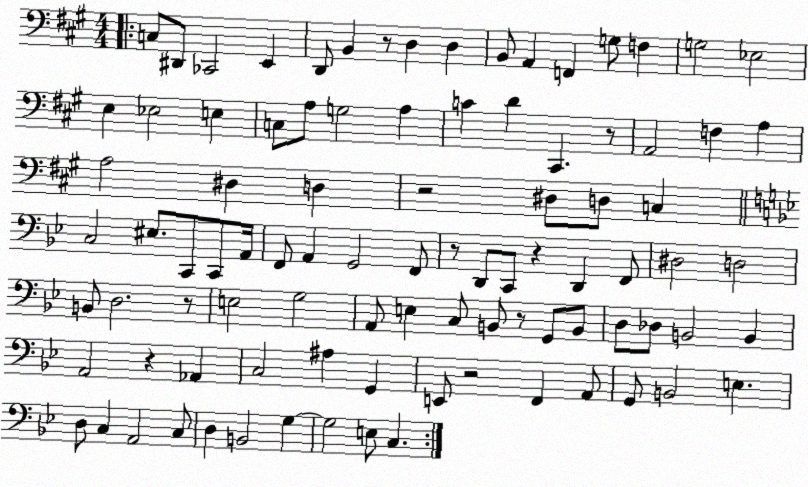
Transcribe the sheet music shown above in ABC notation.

X:1
T:
M:4/4
L:1/8
K:A clef=bass
|: =C, ^D,, _C,,4 E,,2 | D,, B,,2 z D,2 D,2 | B,, A,,2 =F,,2 =G, =F,2 | =G,4 _E,4 |
E,2 _E,4 =E,2 | =C, A, =G,4 A,2 | =C2 D2 ^C,,3 z | A,,4 =F,2 A,2 |
A,4 ^D,2 =D,2 | z4 ^D, =D, =C,2 ||
K:Bb clef=bass
C,4 ^E,3/2 C,, C,, A,,/2 | F,, A,,2 G,,4 F,, | z D,, C,, z2 D,,2 F,, | ^D,4 =D,4 |
=B,, D,6 z | =E,4 G,4 | A,, =E,2 C, =B,, z G,, =B,, | D, _D, =B,,4 =B,,2 |
A,,4 z2 _A,,2 | C,4 ^A,2 G,,2 | =E,, z4 F,,2 A,, | G,, =B,,4 =E,3 |
D, C,2 A,,4 C, | D,2 =B,,4 G,2- | G,4 =E, C,3 :|